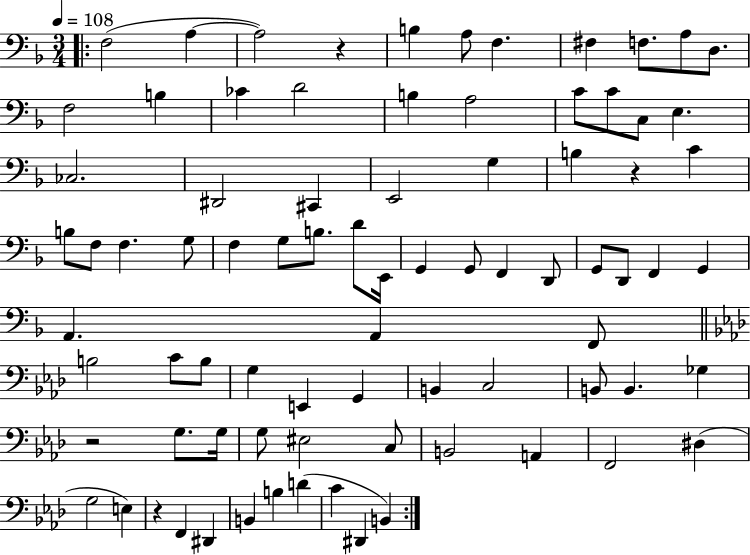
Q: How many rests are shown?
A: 4